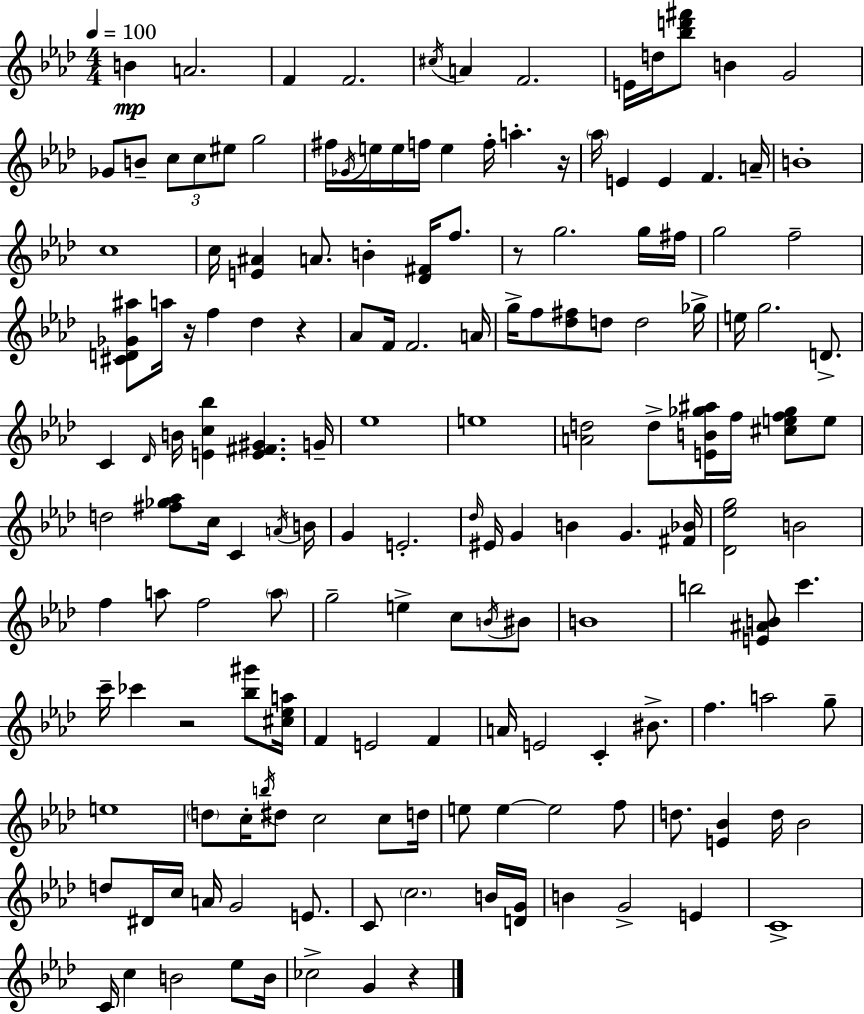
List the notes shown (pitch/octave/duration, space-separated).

B4/q A4/h. F4/q F4/h. {C#5/s} A4/q F4/h. E4/s D5/s [Bb5,D6,F#6]/e B4/q G4/h Gb4/e B4/e 3(C5/e C5/e E#5/e) G5/h F#5/s {Gb4/s} E5/s E5/s F5/s E5/q F5/s A5/q. R/s Ab5/s E4/q E4/q F4/q. A4/s B4/w C5/w C5/s [E4,A#4]/q A4/e. B4/q [Db4,F#4]/s F5/e. R/e G5/h. G5/s F#5/s G5/h F5/h [C#4,D4,Gb4,A#5]/e A5/s R/s F5/q Db5/q R/q Ab4/e F4/s F4/h. A4/s G5/s F5/e [Db5,F#5]/e D5/e D5/h Gb5/s E5/s G5/h. D4/e. C4/q {Db4/s} B4/s [E4,C5,Bb5]/q [E4,F#4,G#4]/q. G4/s Eb5/w E5/w [A4,D5]/h D5/e [E4,B4,Gb5,A#5]/s F5/s [C#5,E5,F5,Gb5]/e E5/e D5/h [F#5,Gb5,Ab5]/e C5/s C4/q {A4/s} B4/s G4/q E4/h. {Db5/s} E#4/s G4/q B4/q G4/q. [F#4,Bb4]/s [Db4,Eb5,G5]/h B4/h F5/q A5/e F5/h A5/e G5/h E5/q C5/e {B4/s} B#4/e B4/w B5/h [E4,A#4,B4]/e C6/q. C6/s Cb6/q R/h [Bb5,G#6]/e [C#5,Eb5,A5]/s F4/q E4/h F4/q A4/s E4/h C4/q B#4/e. F5/q. A5/h G5/e E5/w D5/e C5/s {B5/s} D#5/e C5/h C5/e D5/s E5/e E5/q E5/h F5/e D5/e. [E4,Bb4]/q D5/s Bb4/h D5/e D#4/s C5/s A4/s G4/h E4/e. C4/e C5/h. B4/s [D4,G4]/s B4/q G4/h E4/q C4/w C4/s C5/q B4/h Eb5/e B4/s Cb5/h G4/q R/q